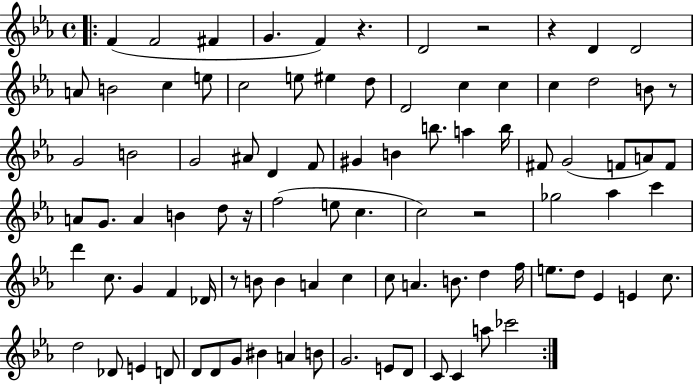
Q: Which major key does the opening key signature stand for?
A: Eb major